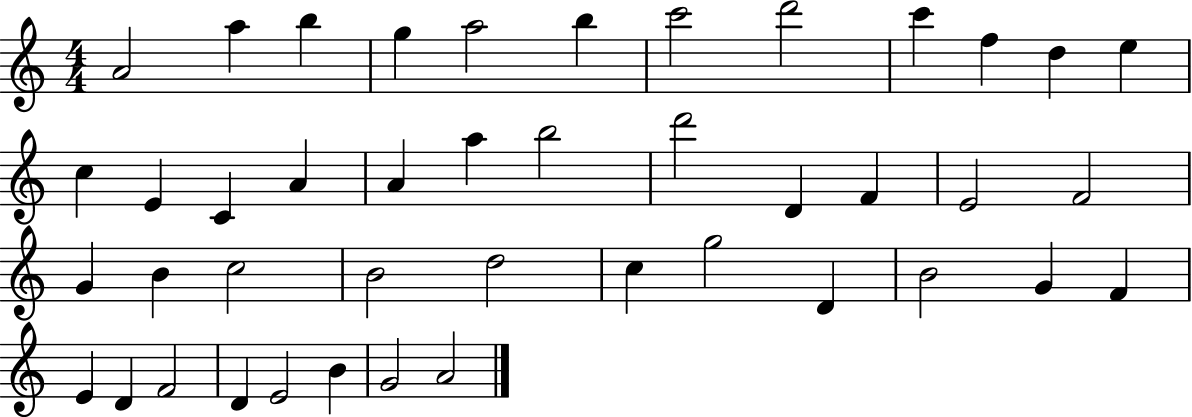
{
  \clef treble
  \numericTimeSignature
  \time 4/4
  \key c \major
  a'2 a''4 b''4 | g''4 a''2 b''4 | c'''2 d'''2 | c'''4 f''4 d''4 e''4 | \break c''4 e'4 c'4 a'4 | a'4 a''4 b''2 | d'''2 d'4 f'4 | e'2 f'2 | \break g'4 b'4 c''2 | b'2 d''2 | c''4 g''2 d'4 | b'2 g'4 f'4 | \break e'4 d'4 f'2 | d'4 e'2 b'4 | g'2 a'2 | \bar "|."
}